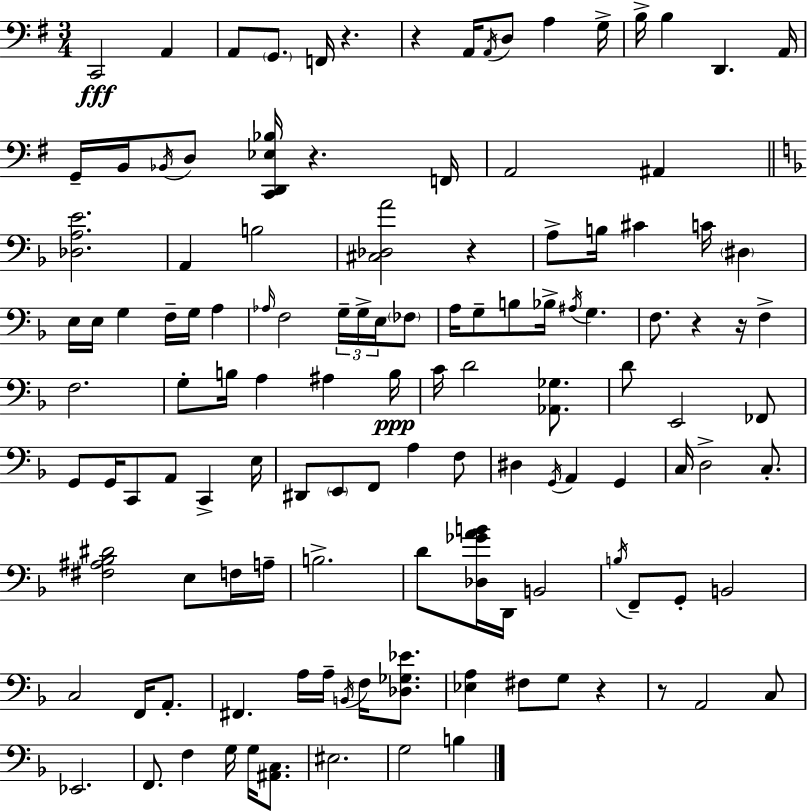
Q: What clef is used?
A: bass